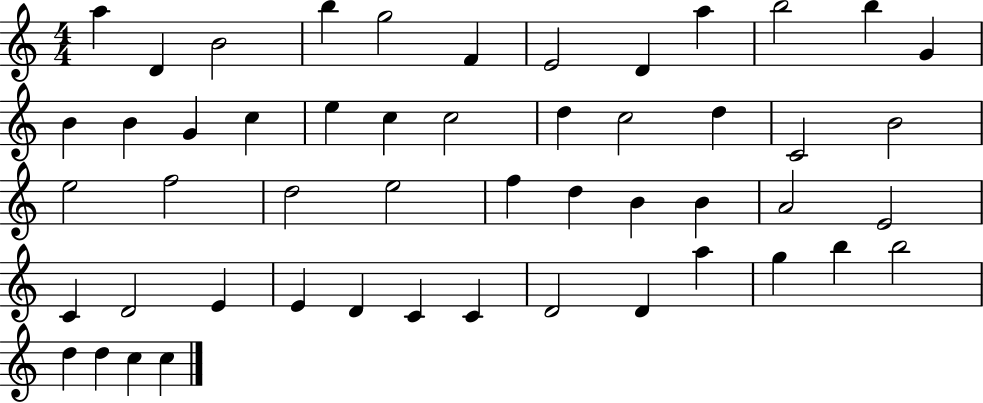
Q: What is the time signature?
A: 4/4